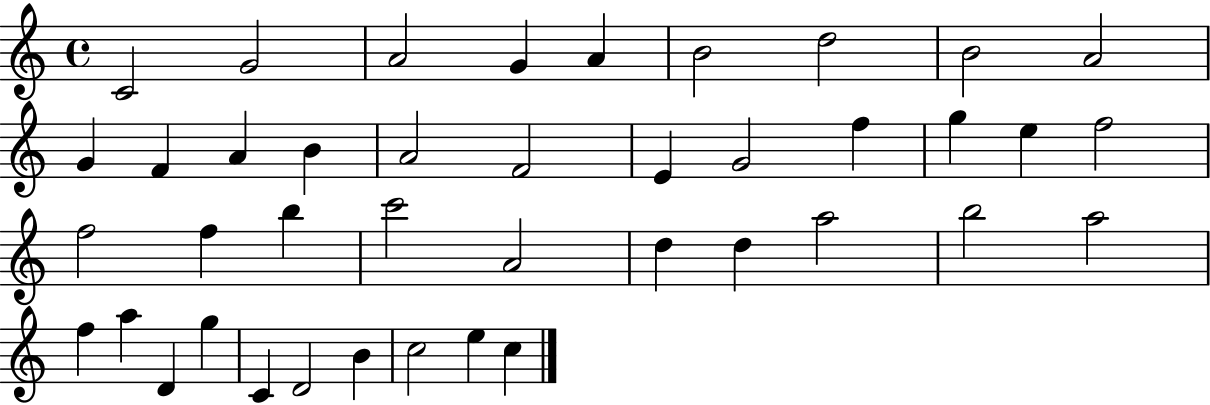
X:1
T:
M:C
L:1/8
K:C
C4 G4 | A4 G2 A2 | B4 d4 | B4 A4 |
G2 F2 A2 B2 | A4 F4 | E2 G4 f2 | g2 e2 f4 |
f4 f2 b2 | c'4 A4 | d2 d2 a4 | b4 a4 |
f2 a2 D2 g2 | C2 D4 B2 | c4 e2 c2 |]